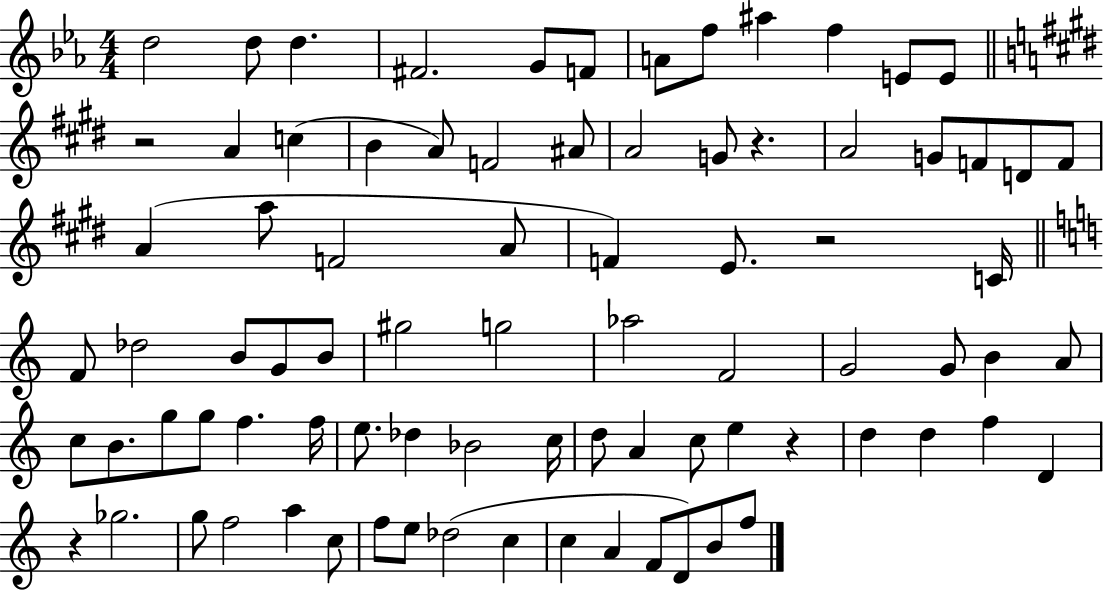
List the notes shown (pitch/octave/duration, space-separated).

D5/h D5/e D5/q. F#4/h. G4/e F4/e A4/e F5/e A#5/q F5/q E4/e E4/e R/h A4/q C5/q B4/q A4/e F4/h A#4/e A4/h G4/e R/q. A4/h G4/e F4/e D4/e F4/e A4/q A5/e F4/h A4/e F4/q E4/e. R/h C4/s F4/e Db5/h B4/e G4/e B4/e G#5/h G5/h Ab5/h F4/h G4/h G4/e B4/q A4/e C5/e B4/e. G5/e G5/e F5/q. F5/s E5/e. Db5/q Bb4/h C5/s D5/e A4/q C5/e E5/q R/q D5/q D5/q F5/q D4/q R/q Gb5/h. G5/e F5/h A5/q C5/e F5/e E5/e Db5/h C5/q C5/q A4/q F4/e D4/e B4/e F5/e